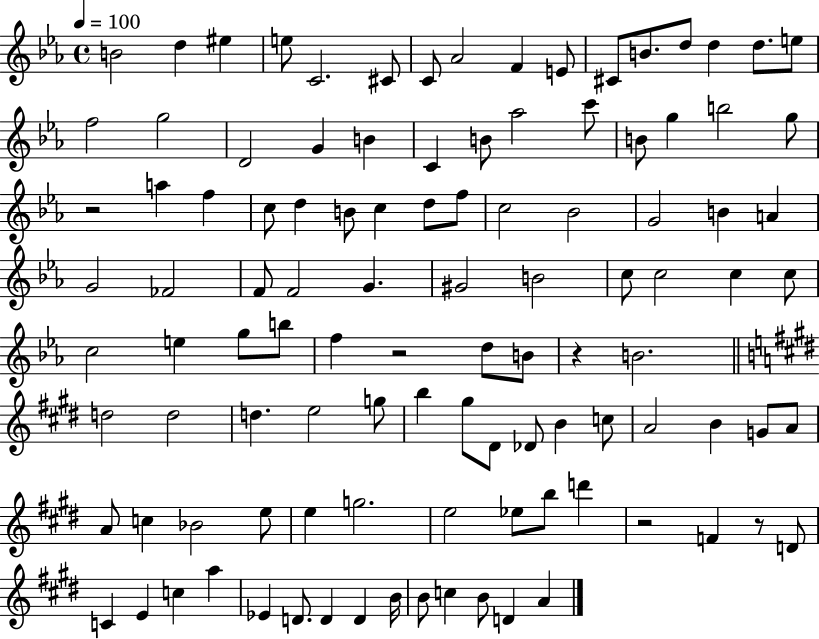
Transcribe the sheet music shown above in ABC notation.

X:1
T:
M:C
L:1/8
Q:1/4=100
K:Eb
=B4 d2 ^e2 | =e C6 ^C | C A4 F2 =E | ^C =B3/2 d d2 d3/2 =e |
f4 g4 | D4 G2 =B2 | C2 =B a4 c' | =B g2 =b4 g |
z4 =a2 f2 | c d2 =B c2 d f | c4 B4 | G4 =B2 =A2 |
G4 _F4 | F F4 G3 | ^G4 =B4 | c c4 c2 c |
c4 =e2 g =b | f2 z4 d =B | z2 =B6 ||
K:E
=d4 =d4 | =d3 e4 =g | b2 g D _D B2 =c | A4 B2 =G A |
A =c2 _B4 e | e2 =g6 | e4 _e b =d'2 | z4 =F2 z =D |
=C2 E2 =c2 a2 | _E2 =D3/2 =D2 =D2 B/2 | B =c2 B =D2 A2 |]